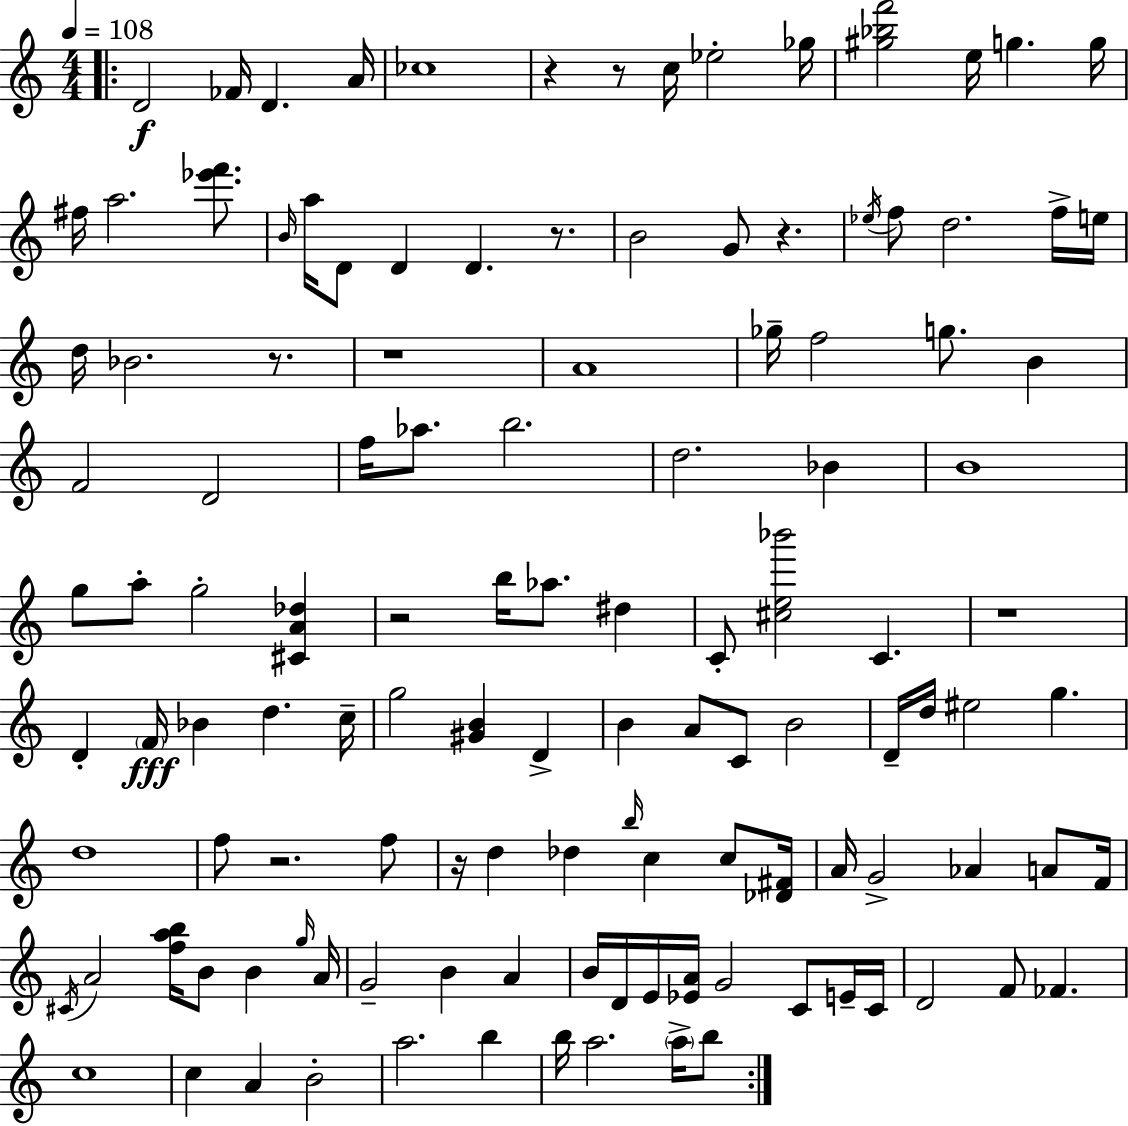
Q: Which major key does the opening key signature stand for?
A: C major